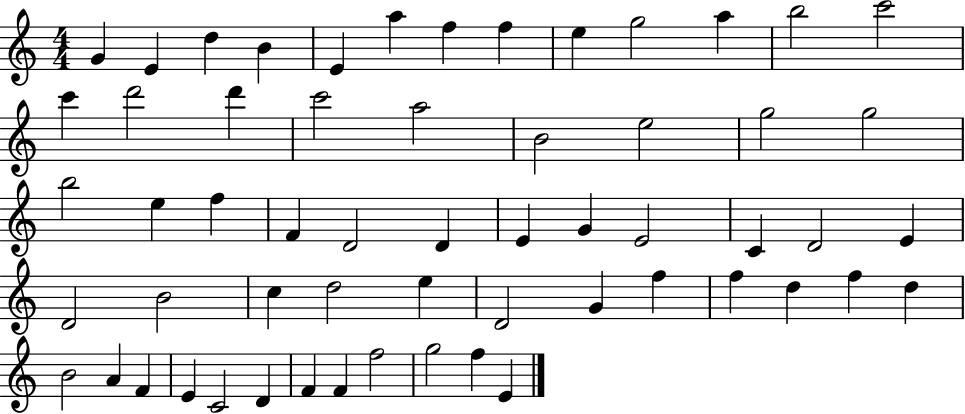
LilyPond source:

{
  \clef treble
  \numericTimeSignature
  \time 4/4
  \key c \major
  g'4 e'4 d''4 b'4 | e'4 a''4 f''4 f''4 | e''4 g''2 a''4 | b''2 c'''2 | \break c'''4 d'''2 d'''4 | c'''2 a''2 | b'2 e''2 | g''2 g''2 | \break b''2 e''4 f''4 | f'4 d'2 d'4 | e'4 g'4 e'2 | c'4 d'2 e'4 | \break d'2 b'2 | c''4 d''2 e''4 | d'2 g'4 f''4 | f''4 d''4 f''4 d''4 | \break b'2 a'4 f'4 | e'4 c'2 d'4 | f'4 f'4 f''2 | g''2 f''4 e'4 | \break \bar "|."
}